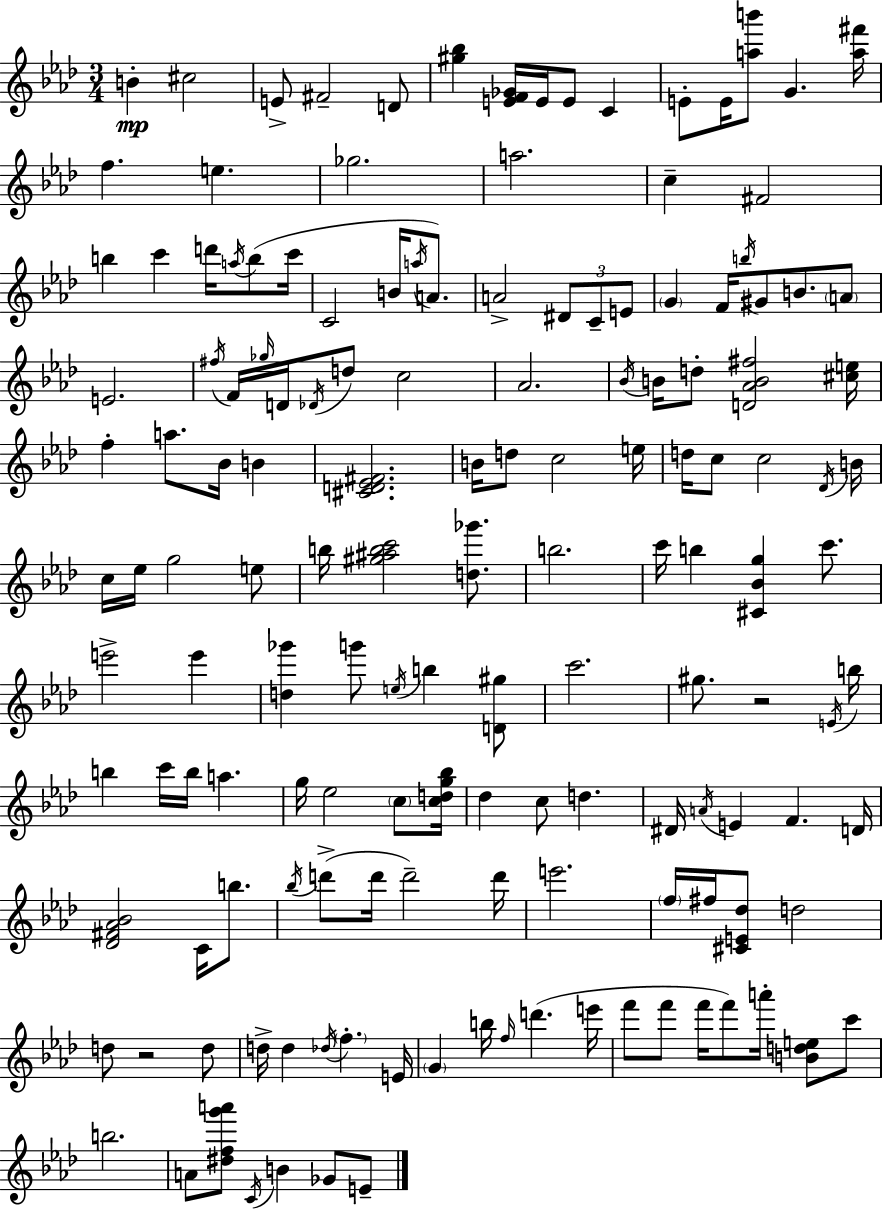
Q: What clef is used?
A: treble